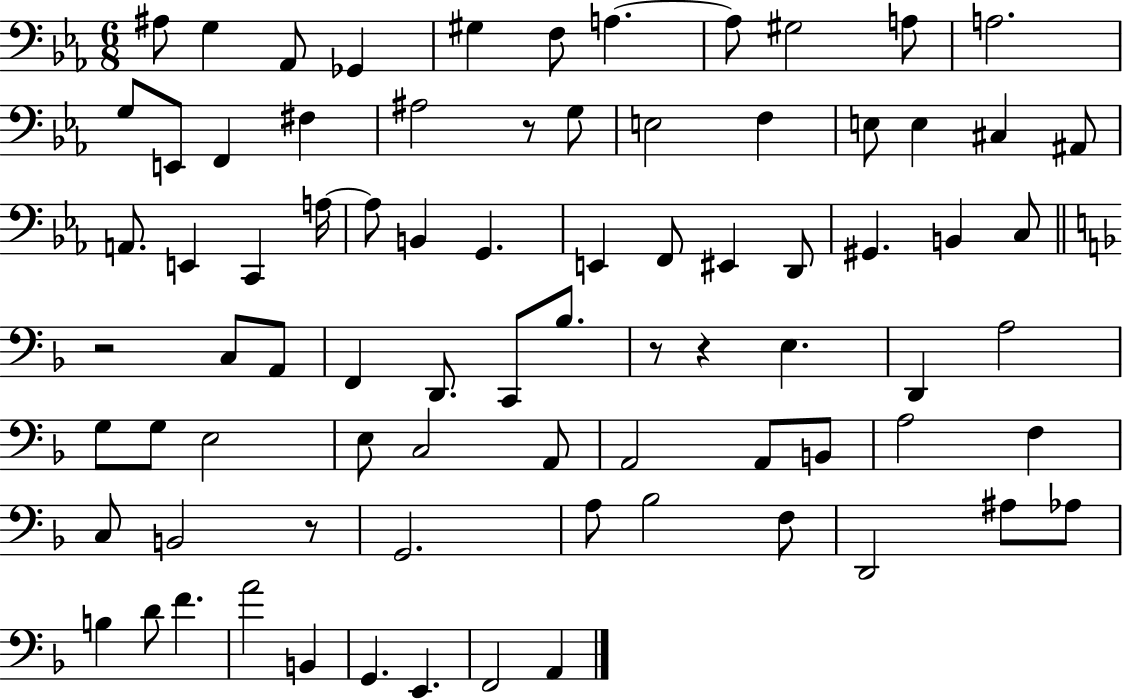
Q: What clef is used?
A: bass